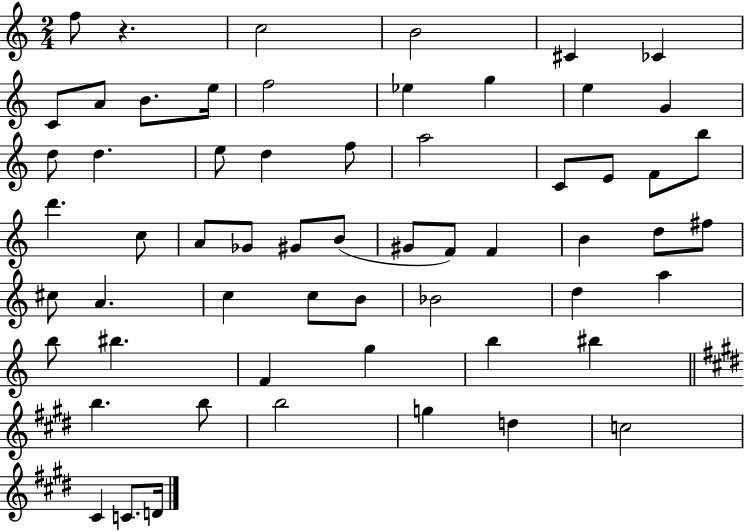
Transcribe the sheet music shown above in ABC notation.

X:1
T:
M:2/4
L:1/8
K:C
f z3 | c4 | B4 | ^C2 _C2 |
C A B3/2 e/2 | f4 | _e2 g2 | e2 G2 |
d d3 | e d2 f | a4 | C E F b |
d'3 c | A _G ^G (B | ^G F) F2 | B2 d ^f |
^c A3 | c2 c B | _B4 | d2 a2 |
b ^b3 | F2 g2 | b2 ^b2 ||
K:E
b3 b | b4 | =g2 =d2 | =c4 |
C2 =C3/2 =D/2 |]